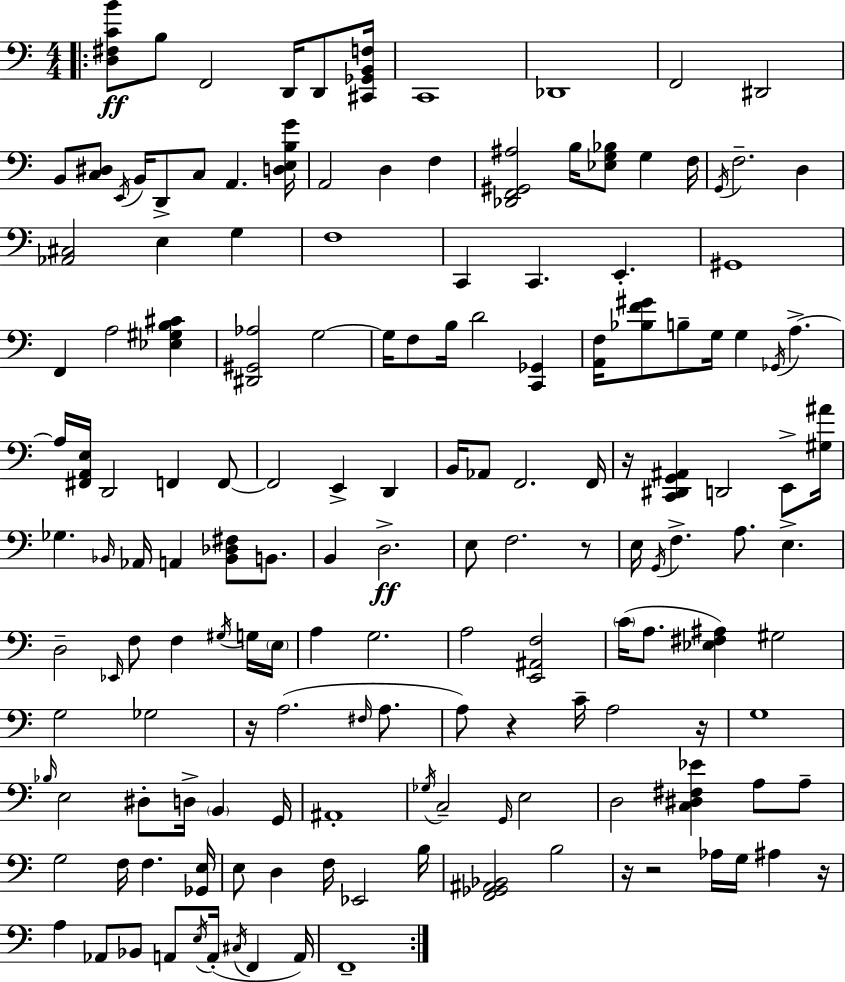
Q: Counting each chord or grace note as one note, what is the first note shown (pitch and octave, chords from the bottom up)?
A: [D3,F#3,C4,B4]